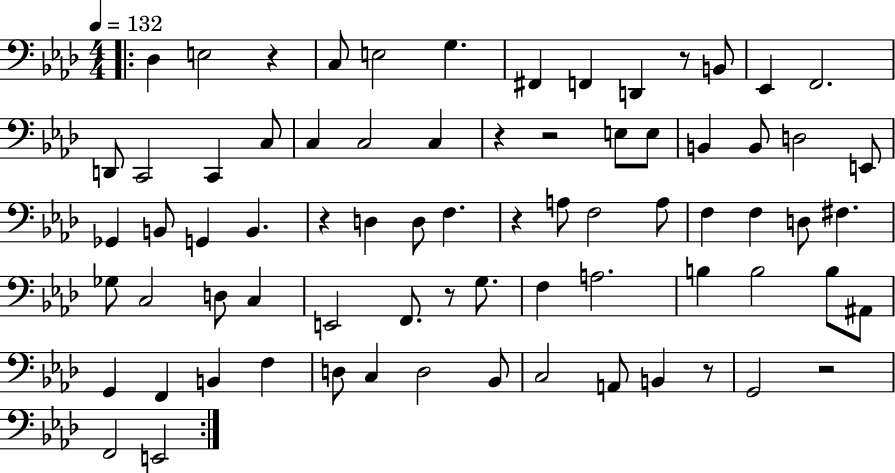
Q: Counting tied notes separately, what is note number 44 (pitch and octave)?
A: F2